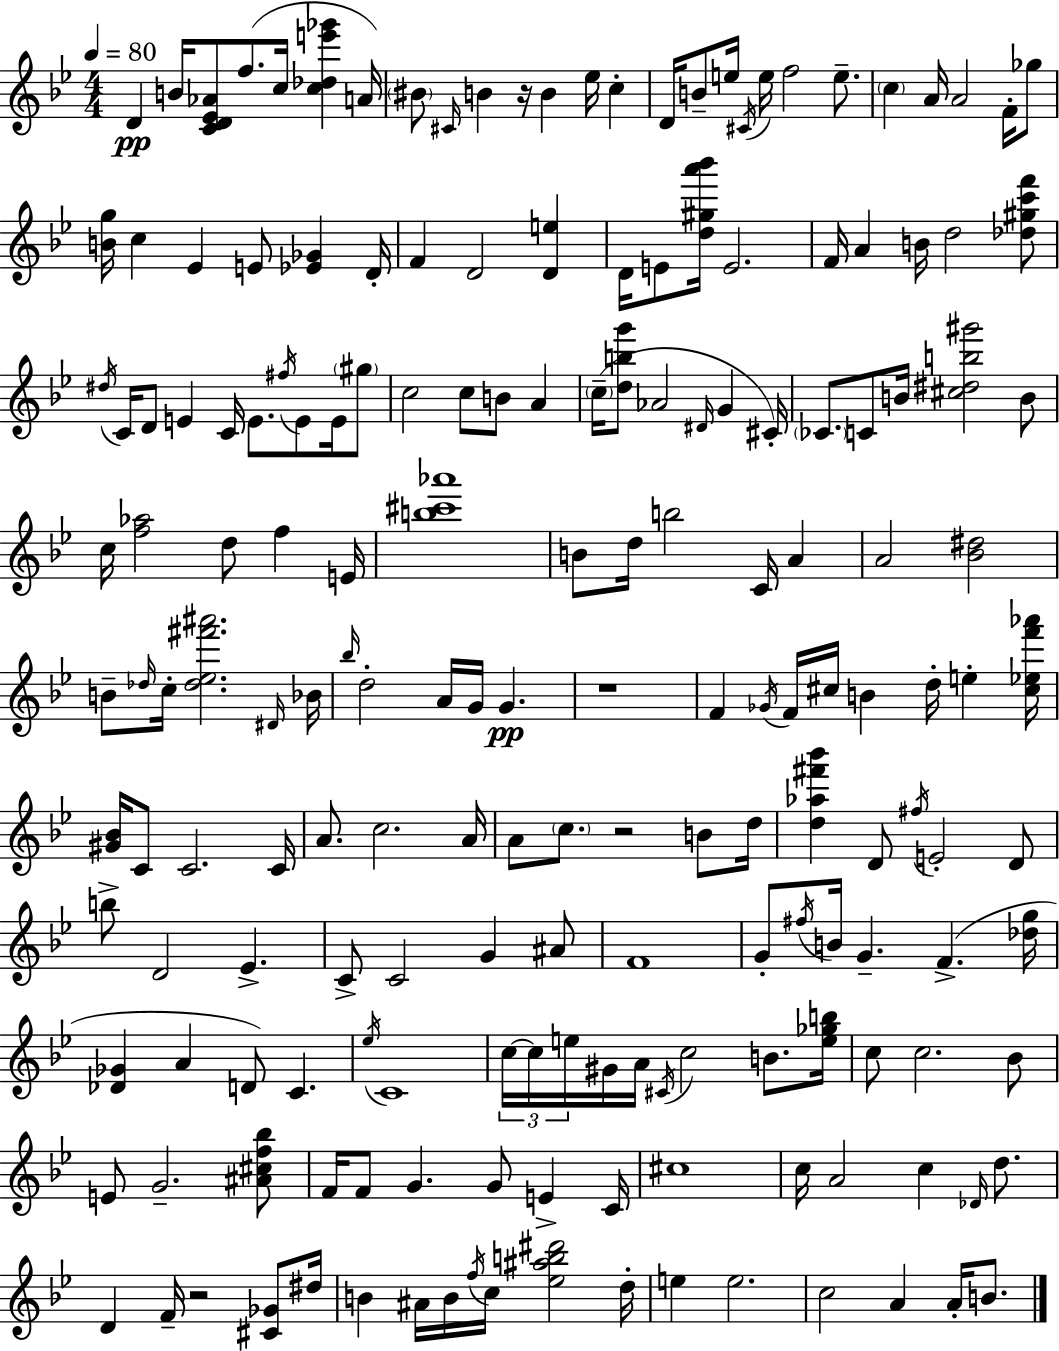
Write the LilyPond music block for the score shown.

{
  \clef treble
  \numericTimeSignature
  \time 4/4
  \key bes \major
  \tempo 4 = 80
  d'4\pp b'16 <c' d' ees' aes'>8 f''8.( c''16 <c'' des'' e''' ges'''>4 a'16) | \parenthesize bis'8 \grace { cis'16 } b'4 r16 b'4 ees''16 c''4-. | d'16 b'8-- e''16 \acciaccatura { cis'16 } e''16 f''2 e''8.-- | \parenthesize c''4 a'16 a'2 f'16-. ges''8 | \break <b' g''>16 c''4 ees'4 e'8 <ees' ges'>4 d'16-. | f'4 d'2 <d' e''>4 | d'16 e'8 <d'' gis'' a''' bes'''>16 e'2. | f'16 a'4 b'16 d''2 <des'' gis'' c''' f'''>8 | \break \acciaccatura { dis''16 } c'16 d'8 e'4 c'16 e'8. \acciaccatura { fis''16 } e'8 e'16 \parenthesize gis''8 | c''2 c''8 b'8 a'4 | \parenthesize c''16--( <d'' b'' g'''>8 aes'2 \grace { dis'16 } g'4 cis'16-.) | \parenthesize ces'8. c'8 b'16 <cis'' dis'' b'' gis'''>2 b'8 | \break c''16 <f'' aes''>2 d''8 f''4 e'16 | <b'' cis''' aes'''>1 | b'8 d''16 b''2 c'16 a'4 | a'2 <bes' dis''>2 | \break b'8-- \grace { des''16 } c''16-. <des'' ees'' fis''' ais'''>2. \grace { dis'16 } bes'16 | \grace { bes''16 } d''2-. a'16 g'16 g'4.\pp | r1 | f'4 \acciaccatura { ges'16 } f'16 cis''16 b'4 d''16-. e''4-. <cis'' ees'' f''' aes'''>16 | \break <gis' bes'>16 c'8 c'2. c'16 | a'8. c''2. a'16 | a'8 \parenthesize c''8. r2 b'8 d''16 | <d'' aes'' fis''' bes'''>4 d'8 \acciaccatura { fis''16 } e'2-. d'8 | \break b''8-> d'2 ees'4.-> | c'8-> c'2 g'4 ais'8 | f'1 | g'8-. \acciaccatura { fis''16 } b'16 g'4.-- f'4.->( <des'' g''>16 | \break <des' ges'>4 a'4 d'8) c'4. | \acciaccatura { ees''16 } c'1 | \tuplet 3/2 { c''16~ c''16 e''16 } gis'16 a'16 \acciaccatura { cis'16 } c''2 b'8. <e'' ges'' b''>16 | c''8 c''2. bes'8 | \break e'8 g'2.-- <ais' cis'' f'' bes''>8 | f'16 f'8 g'4. g'8 e'4-> c'16 | cis''1 | c''16 a'2 c''4 \grace { des'16 } d''8. | \break d'4 f'16-- r2 <cis' ges'>8 dis''16 | b'4 ais'16 b'16 \acciaccatura { f''16 } c''16 <ees'' ais'' b'' dis'''>2 d''16-. | e''4 e''2. | c''2 a'4 a'16-. b'8. | \break \bar "|."
}